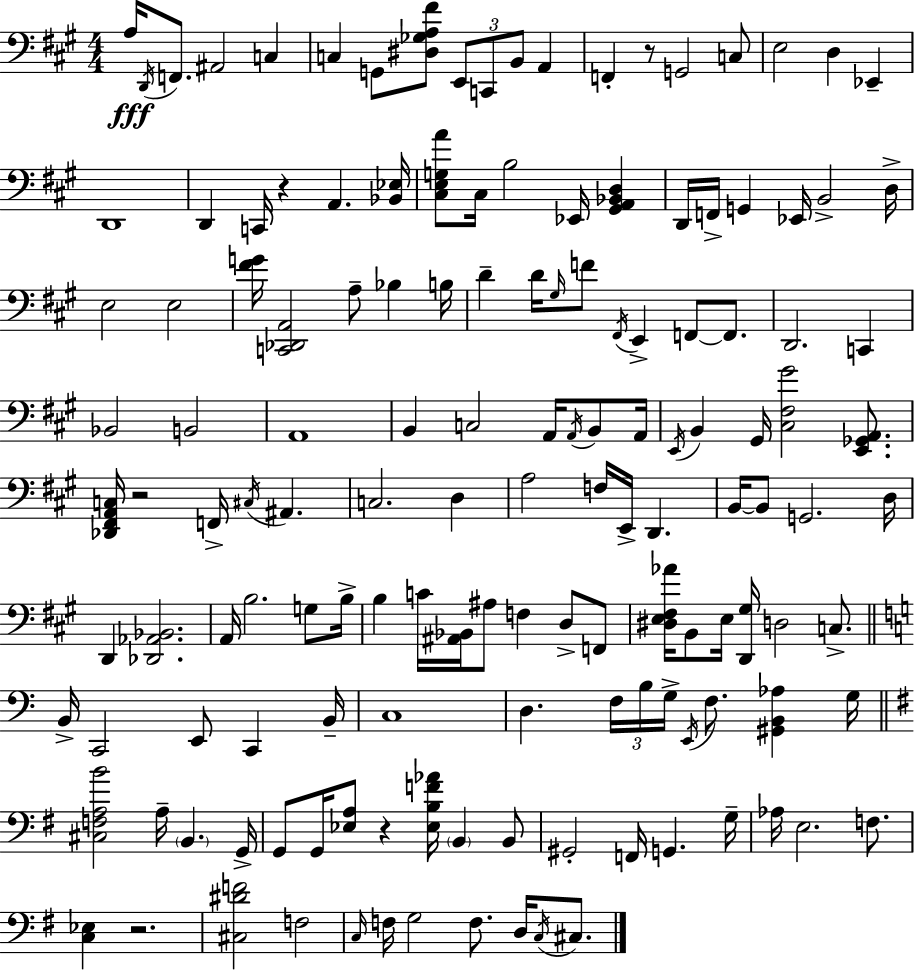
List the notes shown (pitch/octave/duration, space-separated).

A3/s {D2/s} F2/e. A#2/h C3/q C3/q G2/e [D#3,Gb3,A3,F#4]/e 3(E2/e C2/e B2/e) A2/q F2/q R/e G2/h C3/e E3/h D3/q Eb2/q D2/w D2/q C2/s R/q A2/q. [Bb2,Eb3]/s [C#3,E3,G3,A4]/e C#3/s B3/h Eb2/s [G#2,A2,Bb2,D3]/q D2/s F2/s G2/q Eb2/s B2/h D3/s E3/h E3/h [F#4,G4]/s [C2,Db2,A2]/h A3/e Bb3/q B3/s D4/q D4/s {G#3/s} F4/e {F#2/s} E2/q F2/e F2/e. D2/h. C2/q Bb2/h B2/h A2/w B2/q C3/h A2/s {A2/s} B2/e A2/s {E2/s} B2/q G#2/s [C#3,F#3,G#4]/h [E2,Gb2,A2]/e. [Db2,F#2,A2,C3]/s R/h F2/s {C#3/s} A#2/q. C3/h. D3/q A3/h F3/s E2/s D2/q. B2/s B2/e G2/h. D3/s D2/q [Db2,Ab2,Bb2]/h. A2/s B3/h. G3/e B3/s B3/q C4/s [A#2,Bb2]/s A#3/e F3/q D3/e F2/e [D#3,E3,F#3,Ab4]/s B2/e E3/s [D2,G#3]/s D3/h C3/e. B2/s C2/h E2/e C2/q B2/s C3/w D3/q. 3(F3/s B3/s G3/s) {E2/s} F3/e. [G#2,B2,Ab3]/q G3/s [C#3,F3,A3,B4]/h A3/s B2/q. G2/s G2/e G2/s [Eb3,A3]/e R/q [Eb3,B3,F4,Ab4]/s B2/q B2/e G#2/h F2/s G2/q. G3/s Ab3/s E3/h. F3/e. [C3,Eb3]/q R/h. [C#3,D#4,F4]/h F3/h {C3/s} F3/s G3/h F3/e. D3/s {C3/s} C#3/e.